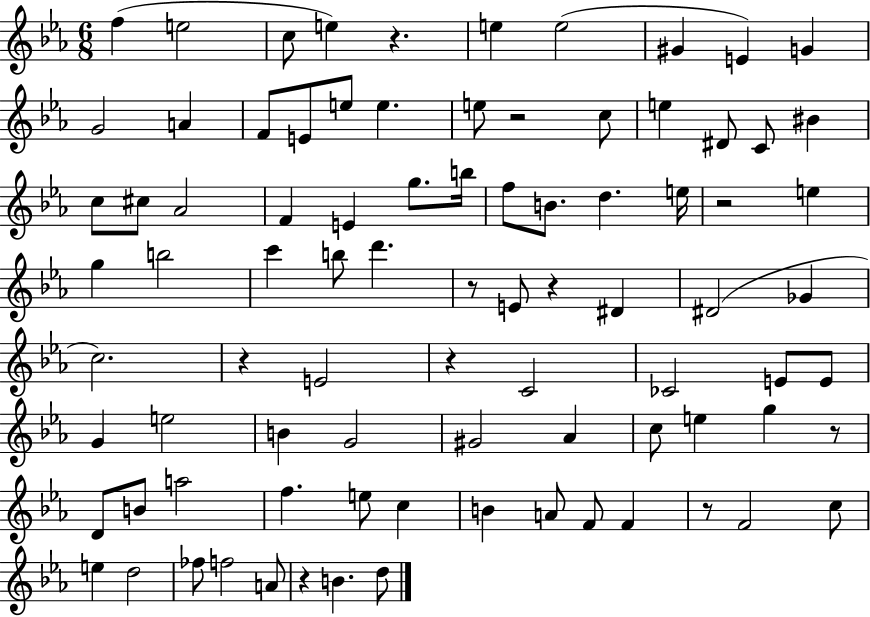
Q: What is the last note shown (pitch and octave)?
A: D5